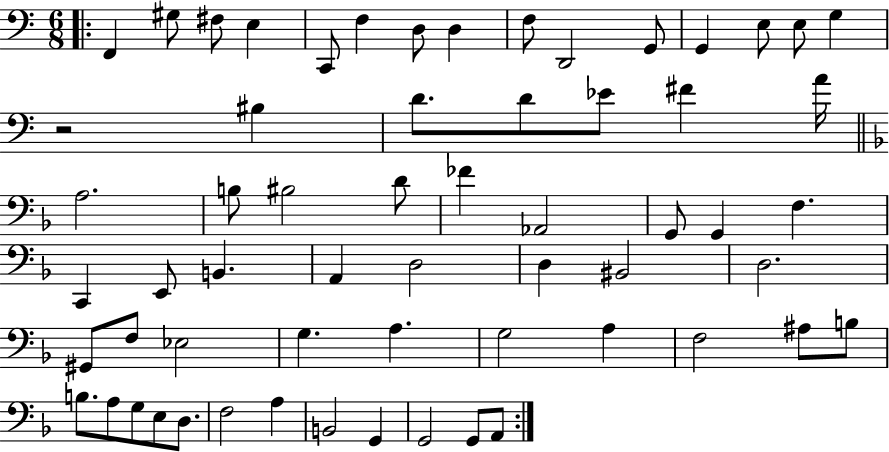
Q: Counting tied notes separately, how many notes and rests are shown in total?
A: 61